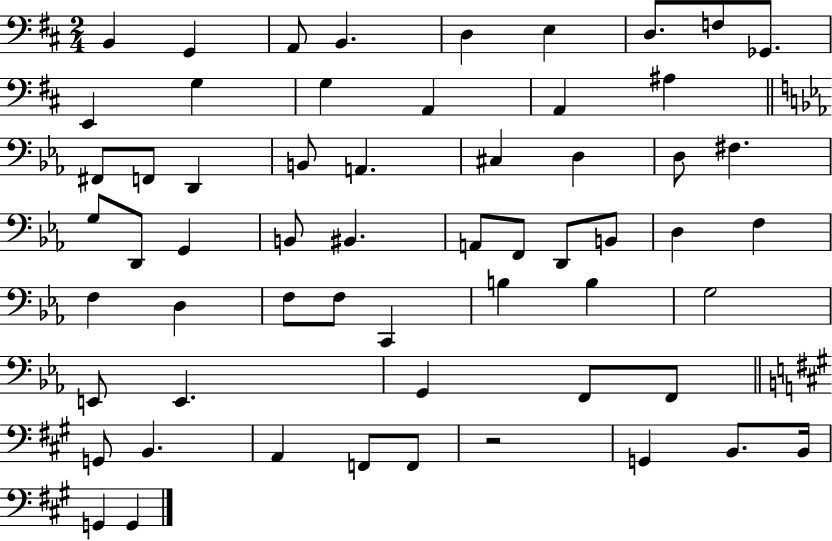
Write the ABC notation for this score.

X:1
T:
M:2/4
L:1/8
K:D clef=bass
B,,2 G,,2 | A,, B,,3 | D,2 E,2 | D,3/2 =F, _G,,3/2 |
E,,2 G,2 | G,2 A,,2 | A,,2 ^A,2 ||
K:Eb clef=bass
^F,, =F,, D,,2 | =B,, =A,,3 | ^C,2 D,2 | D, ^F,3 |
G, D,, G,,2 | =B,, ^B,,3 | =A,, F,, D,, =B,, | D,2 F,2 |
F,2 D,2 | F, F, C,,2 | =B,2 =B,2 | G,4 |
=E,, =E,,3 | G,,2 F,, F,, ||
K:A clef=bass
=G,, B,,3 | A,,2 =F,, =F,, | z4 | =G,,2 B,,3/2 B,,/2 |
=G,,2 =G,,2 |]